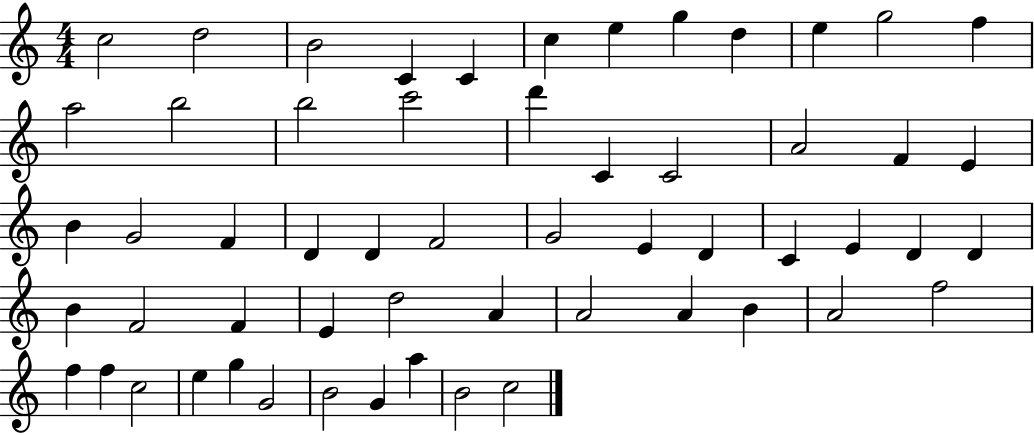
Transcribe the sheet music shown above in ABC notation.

X:1
T:
M:4/4
L:1/8
K:C
c4 d4 | B4 C2 C2 | c2 e2 g2 d2 | e2 g4 f2 |
a4 b4 | b4 c'4 | d'2 C2 C4 | A4 F2 E2 |
B2 G4 F2 | D2 D2 F4 | G4 E2 D2 | C2 E2 D2 D2 |
B2 F4 F2 | E2 d4 A2 | A4 A2 B2 | A4 f4 |
f2 f2 c4 | e2 g2 G4 | B4 G2 a2 | B4 c4 |]